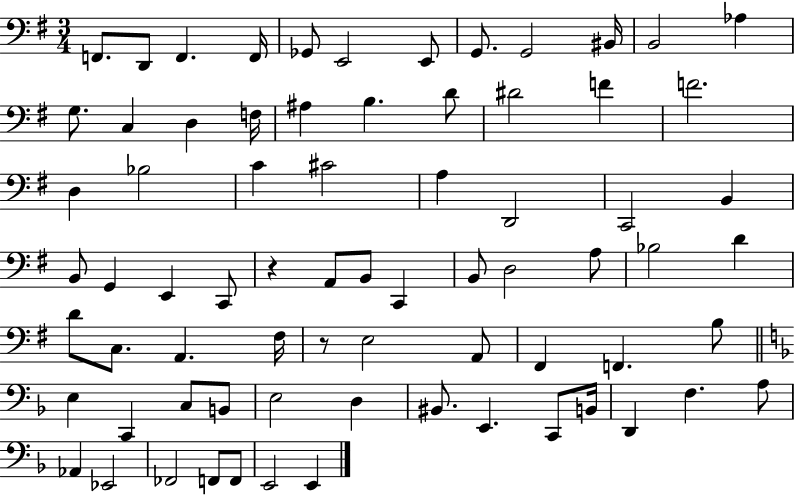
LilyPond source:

{
  \clef bass
  \numericTimeSignature
  \time 3/4
  \key g \major
  f,8. d,8 f,4. f,16 | ges,8 e,2 e,8 | g,8. g,2 bis,16 | b,2 aes4 | \break g8. c4 d4 f16 | ais4 b4. d'8 | dis'2 f'4 | f'2. | \break d4 bes2 | c'4 cis'2 | a4 d,2 | c,2 b,4 | \break b,8 g,4 e,4 c,8 | r4 a,8 b,8 c,4 | b,8 d2 a8 | bes2 d'4 | \break d'8 c8. a,4. fis16 | r8 e2 a,8 | fis,4 f,4. b8 | \bar "||" \break \key f \major e4 c,4 c8 b,8 | e2 d4 | bis,8. e,4. c,8 b,16 | d,4 f4. a8 | \break aes,4 ees,2 | fes,2 f,8 f,8 | e,2 e,4 | \bar "|."
}